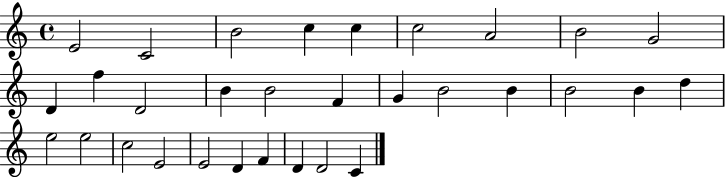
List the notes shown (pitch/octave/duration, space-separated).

E4/h C4/h B4/h C5/q C5/q C5/h A4/h B4/h G4/h D4/q F5/q D4/h B4/q B4/h F4/q G4/q B4/h B4/q B4/h B4/q D5/q E5/h E5/h C5/h E4/h E4/h D4/q F4/q D4/q D4/h C4/q